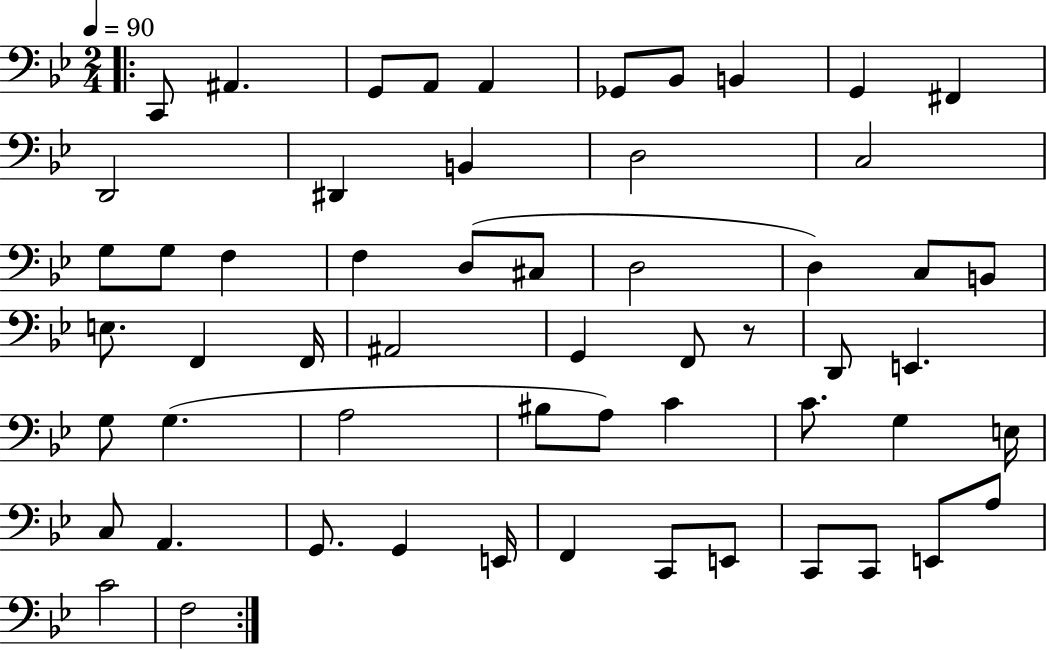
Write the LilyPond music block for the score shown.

{
  \clef bass
  \numericTimeSignature
  \time 2/4
  \key bes \major
  \tempo 4 = 90
  \repeat volta 2 { \bar ".|:" c,8 ais,4. | g,8 a,8 a,4 | ges,8 bes,8 b,4 | g,4 fis,4 | \break d,2 | dis,4 b,4 | d2 | c2 | \break g8 g8 f4 | f4 d8( cis8 | d2 | d4) c8 b,8 | \break e8. f,4 f,16 | ais,2 | g,4 f,8 r8 | d,8 e,4. | \break g8 g4.( | a2 | bis8 a8) c'4 | c'8. g4 e16 | \break c8 a,4. | g,8. g,4 e,16 | f,4 c,8 e,8 | c,8 c,8 e,8 a8 | \break c'2 | f2 | }
}